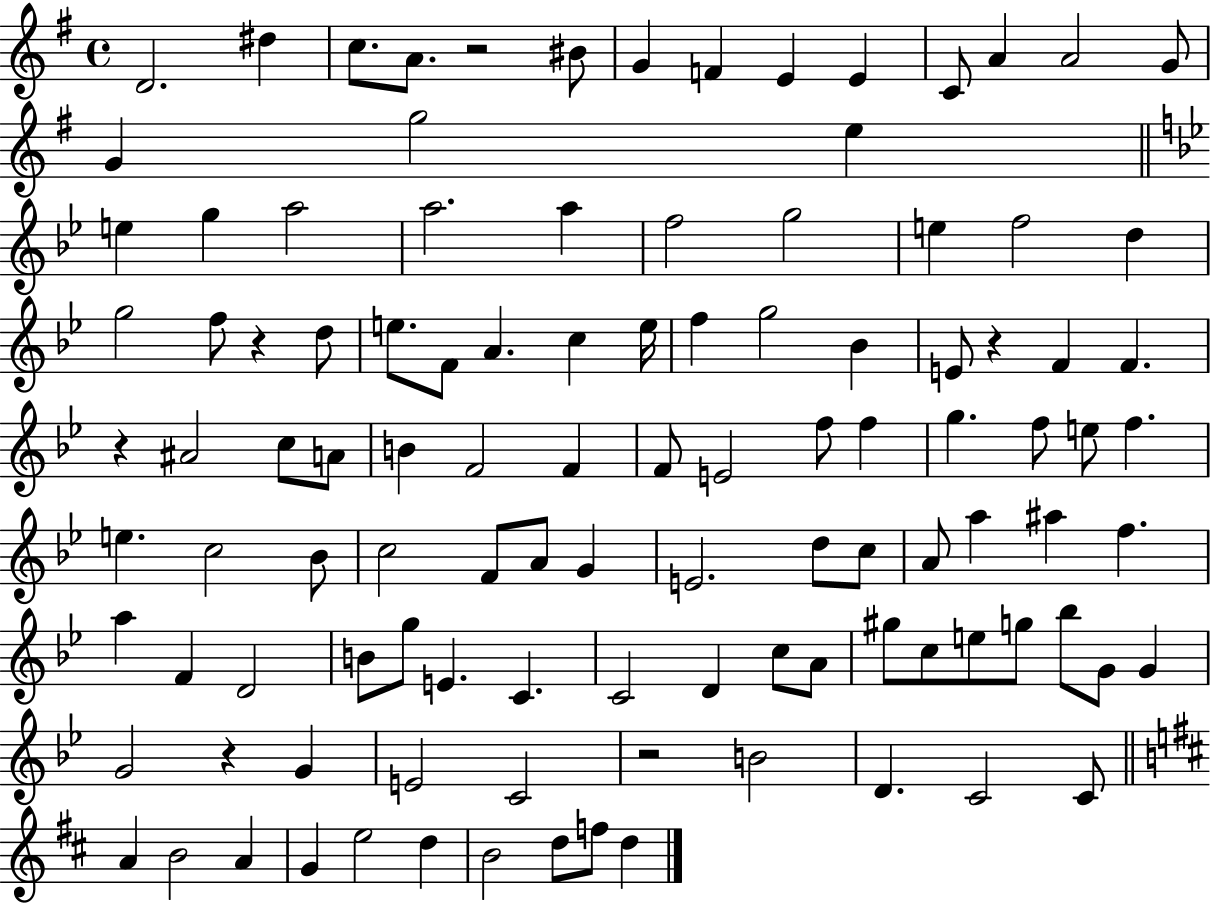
D4/h. D#5/q C5/e. A4/e. R/h B#4/e G4/q F4/q E4/q E4/q C4/e A4/q A4/h G4/e G4/q G5/h E5/q E5/q G5/q A5/h A5/h. A5/q F5/h G5/h E5/q F5/h D5/q G5/h F5/e R/q D5/e E5/e. F4/e A4/q. C5/q E5/s F5/q G5/h Bb4/q E4/e R/q F4/q F4/q. R/q A#4/h C5/e A4/e B4/q F4/h F4/q F4/e E4/h F5/e F5/q G5/q. F5/e E5/e F5/q. E5/q. C5/h Bb4/e C5/h F4/e A4/e G4/q E4/h. D5/e C5/e A4/e A5/q A#5/q F5/q. A5/q F4/q D4/h B4/e G5/e E4/q. C4/q. C4/h D4/q C5/e A4/e G#5/e C5/e E5/e G5/e Bb5/e G4/e G4/q G4/h R/q G4/q E4/h C4/h R/h B4/h D4/q. C4/h C4/e A4/q B4/h A4/q G4/q E5/h D5/q B4/h D5/e F5/e D5/q